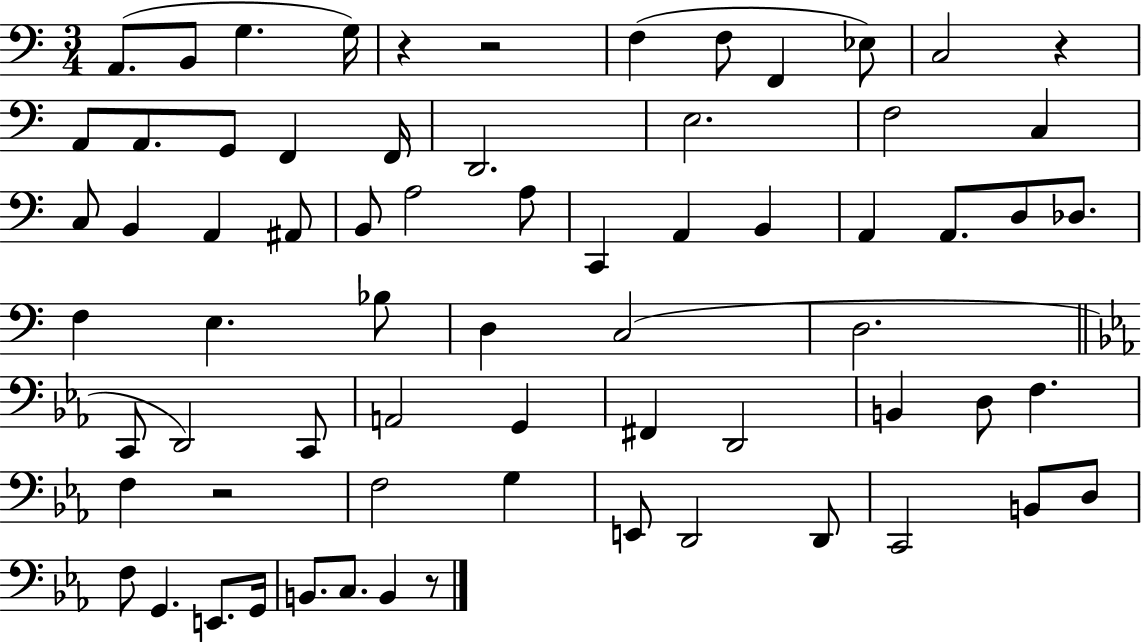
X:1
T:
M:3/4
L:1/8
K:C clef=bass
(A,,3/2 B,, G,3 G,/2) | z2 z4 | (F,2 F, F,,2 _E,) | C,4 z2 |
A,, A,,3/2 G,, F,,2 F,,/2 | D,,6 | E,6 | F,4 C,2 |
C, B,,2 A,,2 ^A,, | B,, A,4 A, | C,,2 A,,2 B,,2 | A,,2 A,,3/2 D, _D,3/2 |
F,2 E,3 _B, | D,2 (C,4 | D,6 ||
K:Eb clef=bass
C,, D,,4) C,, | =A,,4 G,,2 | ^F,,2 D,,4 | =B,,2 D, F,3 |
F,2 z4 | F,4 G,2 | =E,, D,,4 D,, | C,,4 =B,, D, |
F, G,,3 =E,,3/2 G,,/2 | =B,,3/2 C,3/2 =B,,2 z |]